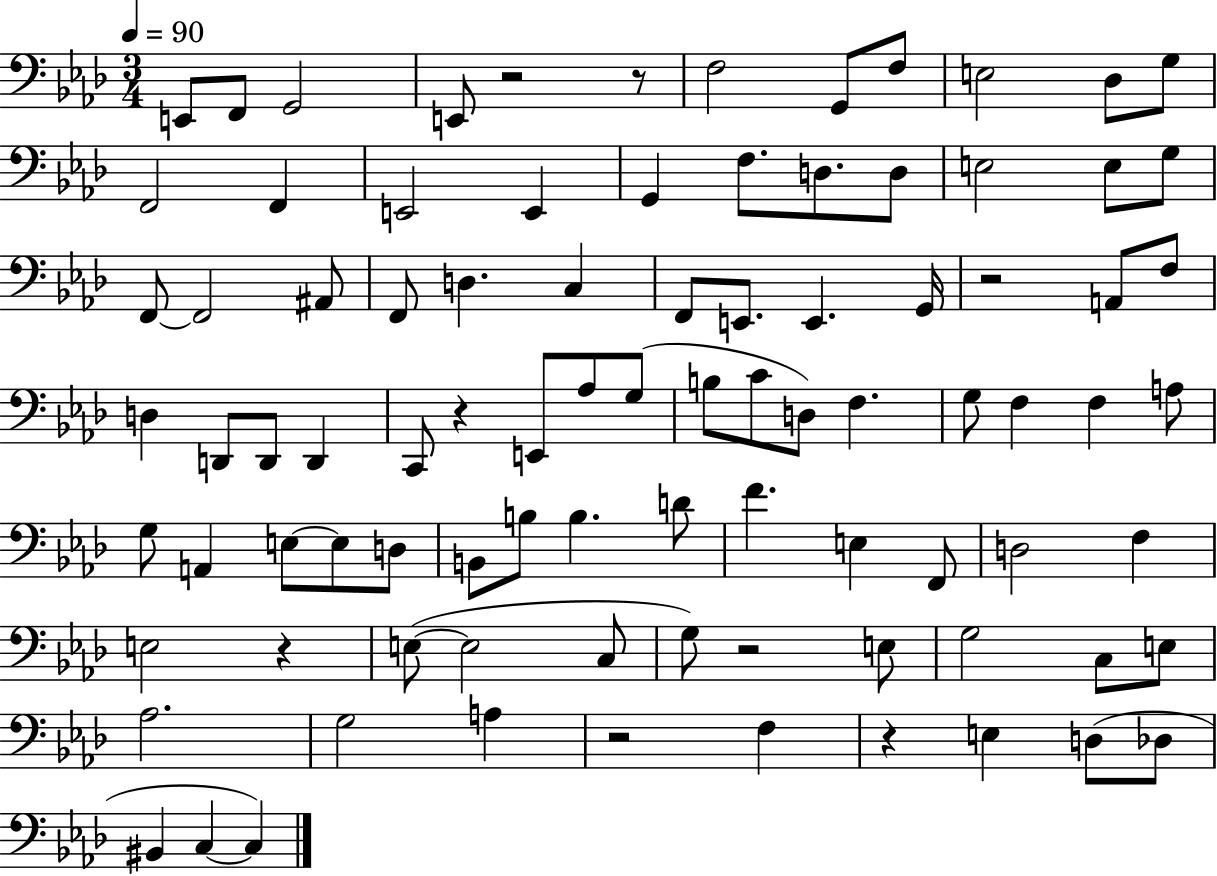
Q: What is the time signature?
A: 3/4